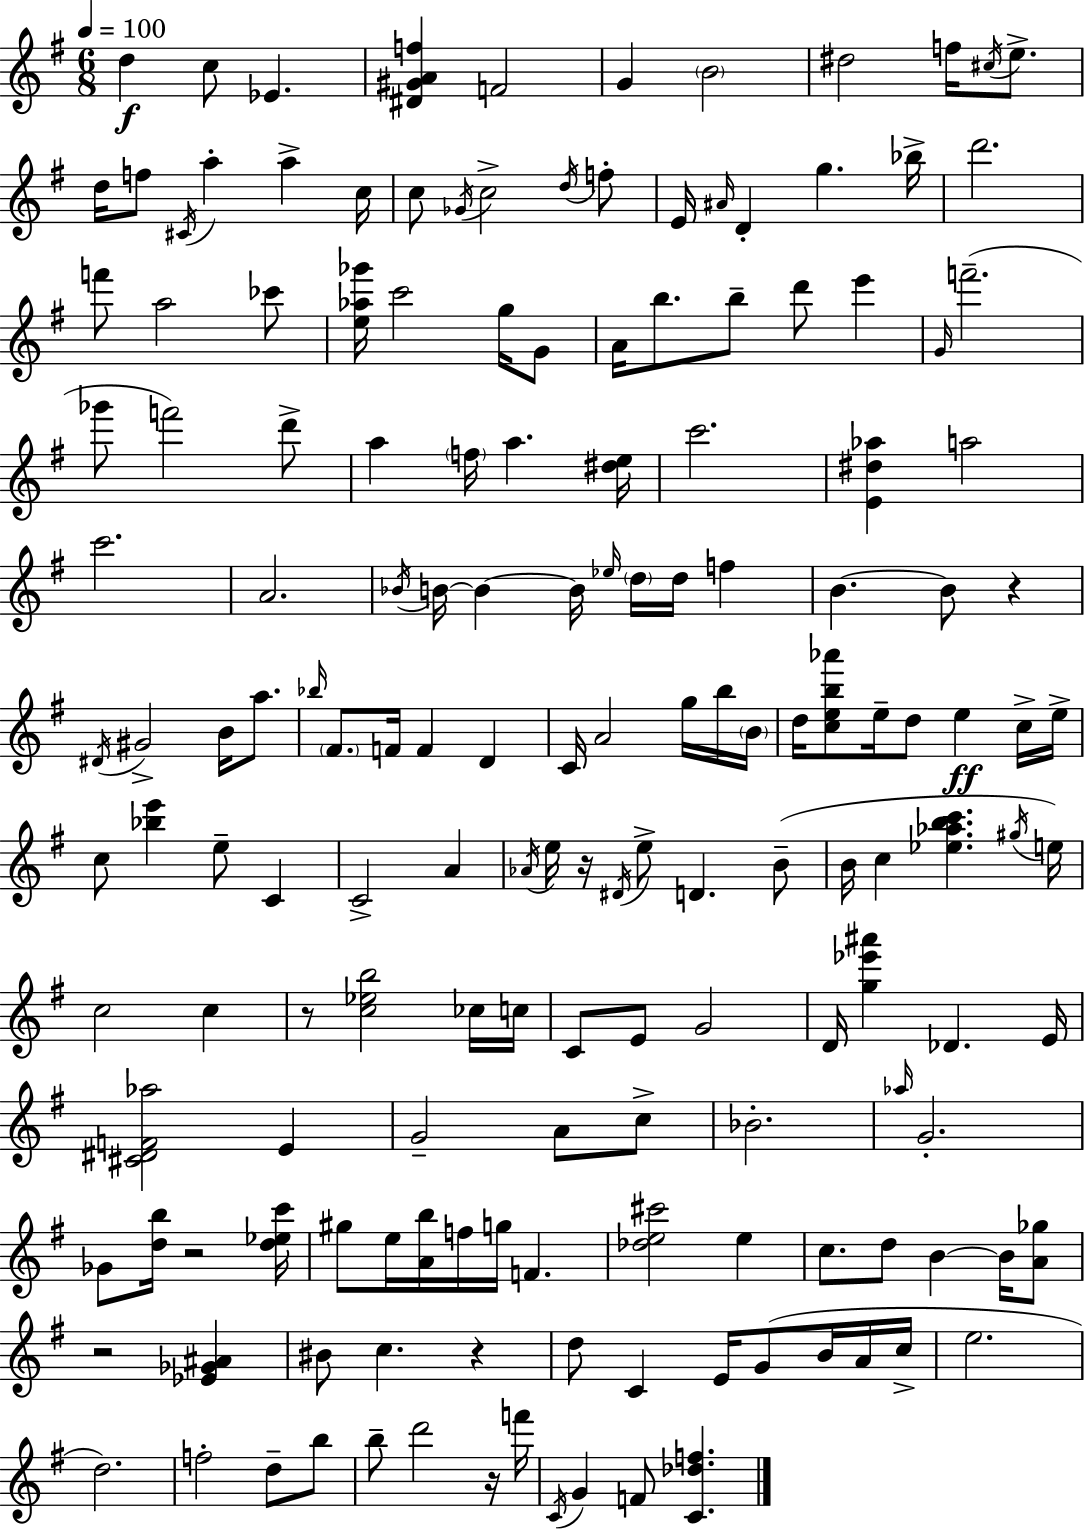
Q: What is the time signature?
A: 6/8